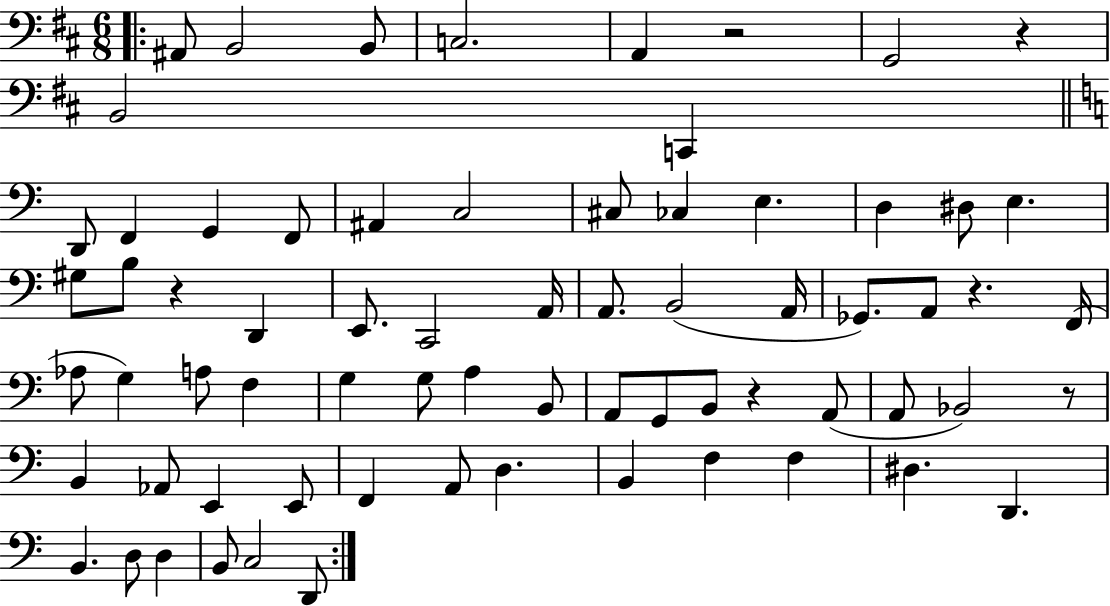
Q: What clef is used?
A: bass